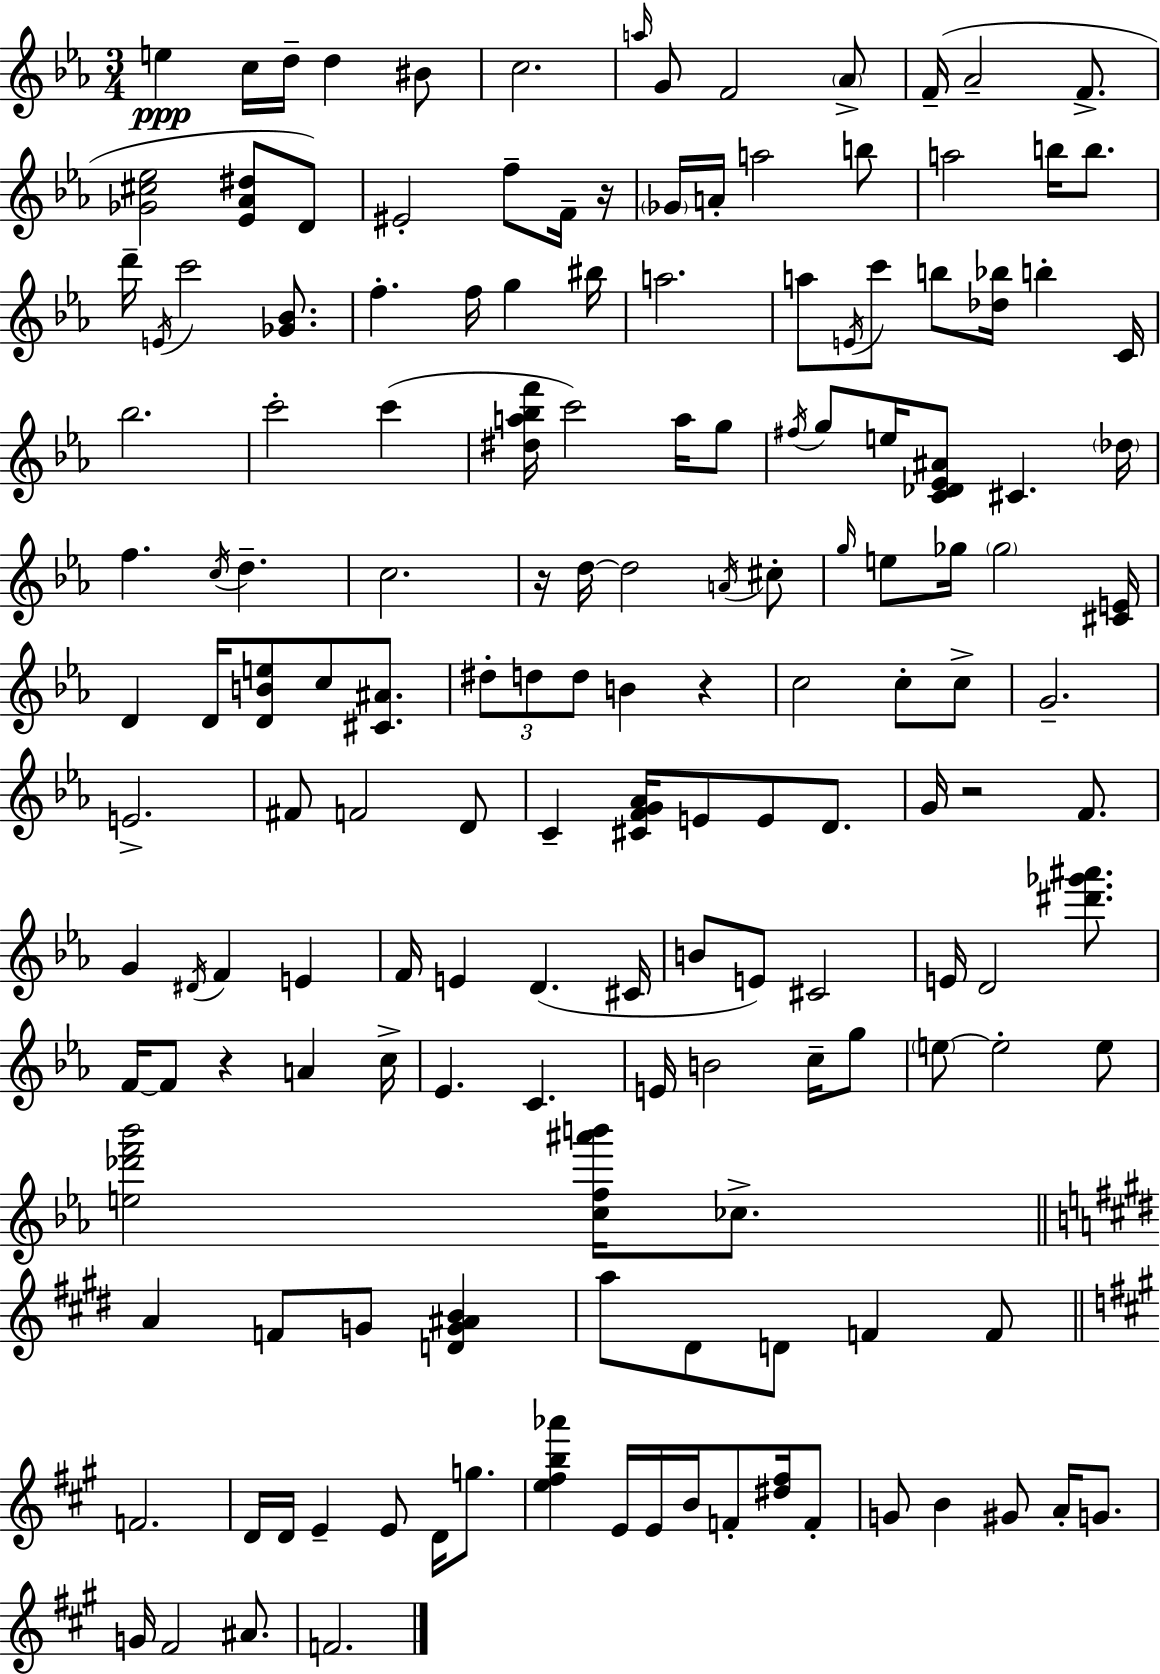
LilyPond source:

{
  \clef treble
  \numericTimeSignature
  \time 3/4
  \key ees \major
  e''4\ppp c''16 d''16-- d''4 bis'8 | c''2. | \grace { a''16 } g'8 f'2 \parenthesize aes'8-> | f'16--( aes'2-- f'8.-> | \break <ges' cis'' ees''>2 <ees' aes' dis''>8 d'8) | eis'2-. f''8-- f'16-- r16 | \parenthesize ges'16 a'16-. a''2 b''8 | a''2 b''16 b''8. | \break d'''16-- \acciaccatura { e'16 } c'''2 <ges' bes'>8. | f''4.-. f''16 g''4 bis''16 | a''2. | a''8 \acciaccatura { e'16 } c'''8 b''8 <des'' bes''>16 b''4-. c'16 | \break bes''2. | c'''2-. c'''4( | <dis'' a'' bes'' f'''>16 c'''2) a''16 g''8 | \acciaccatura { fis''16 } g''8 e''16 <c' des' ees' ais'>8 cis'4. \parenthesize des''16 | \break f''4. \acciaccatura { c''16 } d''4.-- | c''2. | r16 d''16~ d''2 \acciaccatura { a'16 } cis''8-. | \grace { g''16 } e''8 ges''16 \parenthesize ges''2 <cis' e'>16 | \break d'4 d'16 <d' b' e''>8 c''8 <cis' ais'>8. | \tuplet 3/2 { dis''8-. d''8 d''8 } b'4 r4 | c''2 c''8-. c''8-> | g'2.-- | \break e'2.-> | fis'8 f'2 d'8 | c'4-- <cis' f' g' aes'>16 e'8 e'8 d'8. | g'16 r2 f'8. | \break g'4 \acciaccatura { dis'16 } f'4 e'4 | f'16 e'4 d'4.( cis'16 | b'8 e'8) cis'2 | e'16 d'2 <dis''' ges''' ais'''>8. | \break f'16~ f'8 r4 a'4 c''16-> | ees'4. c'4. | e'16 b'2 c''16-- g''8 | \parenthesize e''8~ e''2-. e''8 | \break <e'' des''' f''' bes'''>2 <c'' f'' ais''' b'''>16 ces''8.-> | \bar "||" \break \key e \major a'4 f'8 g'8 <d' g' ais' b'>4 | a''8 dis'8 d'8 f'4 f'8 | \bar "||" \break \key a \major f'2. | d'16 d'16 e'4-- e'8 d'16 g''8. | <e'' fis'' b'' aes'''>4 e'16 e'16 b'16 f'8-. <dis'' fis''>16 f'8-. | g'8 b'4 gis'8 a'16-. g'8. | \break g'16 fis'2 ais'8. | f'2. | \bar "|."
}